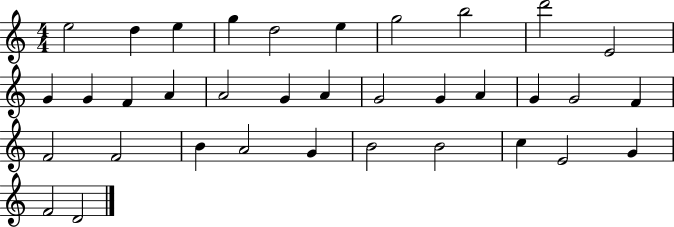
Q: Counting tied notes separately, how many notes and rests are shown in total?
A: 35